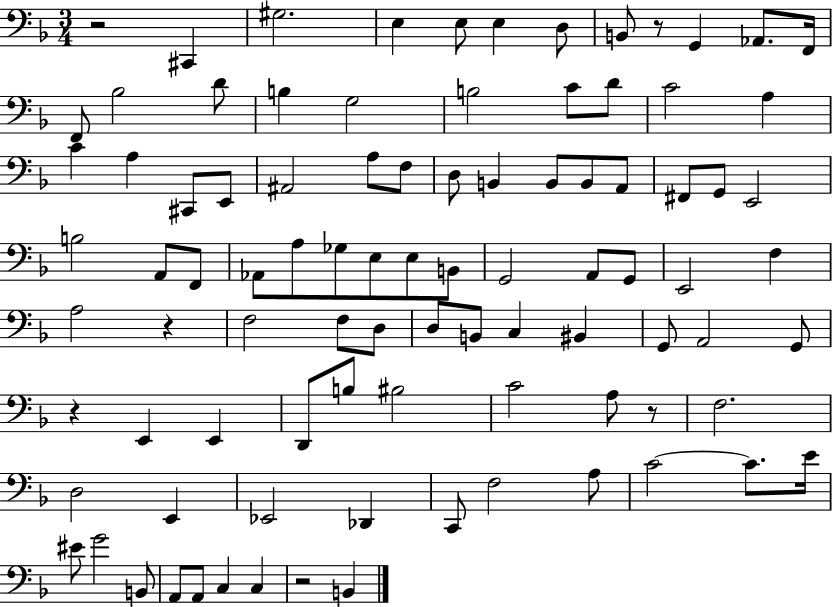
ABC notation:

X:1
T:
M:3/4
L:1/8
K:F clef=bass
z4 ^C,,2 | ^G,6 | E,2 E, E,2 D, | =B,, z G,,2 _A,,3/2 F,,/2 |
F,, B,4 D | =B,2 G,4 | =B,4 C D | C4 A,2 |
C2 A,2 ^C,, E,, | ^A,,4 =A, F, | D, =B,,2 =B,, =B,, A,, | ^F,, G,, E,,4 |
=B,4 A,, F,, | _A,, =A, _G, E, E, =B,, | G,,4 A,, G,, | E,,4 F,2 |
A,4 z2 | F,4 F, D, | D, =B,, C,2 ^B,,2 | G,, A,,4 G,, |
z2 E,,2 E,,2 | D,, =B, ^B,4 | C4 A, z | F,6 |
D,4 E,,2 | _E,,4 _D,,2 | C,, F,4 A, | C4- C3/2 E/2 |
^E G4 =B,, | A,, A,, C,2 C,2 | z4 =B,,2 |]